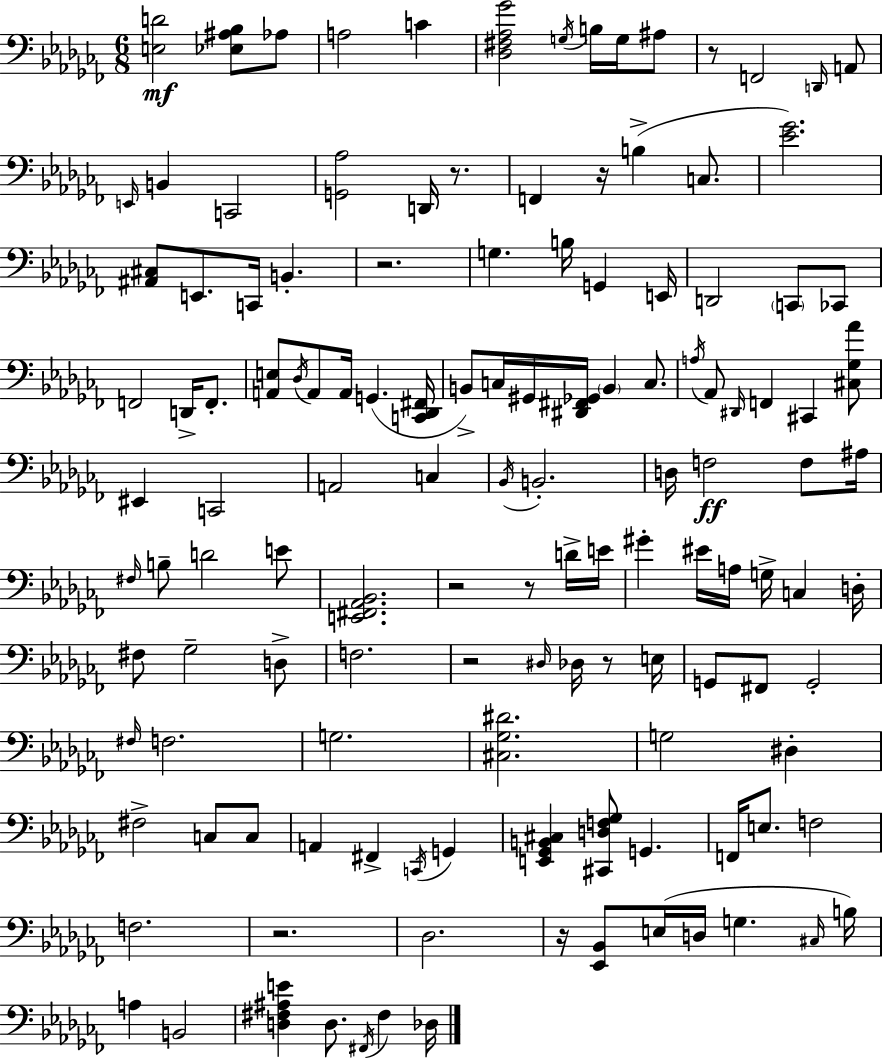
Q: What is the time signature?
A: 6/8